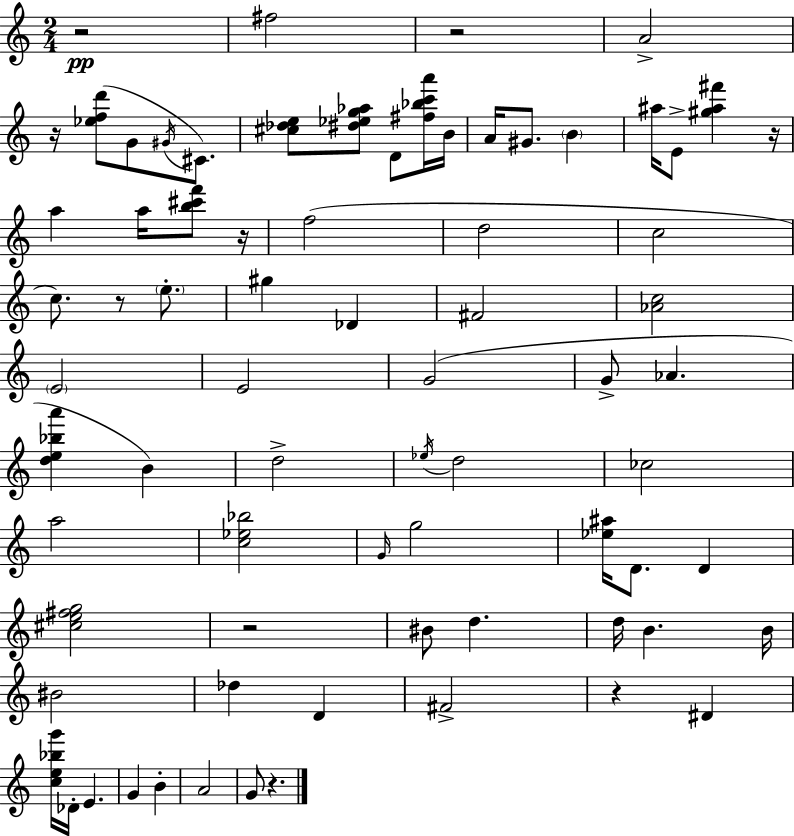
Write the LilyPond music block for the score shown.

{
  \clef treble
  \numericTimeSignature
  \time 2/4
  \key a \minor
  r2\pp | fis''2 | r2 | a'2-> | \break r16 <ees'' f'' d'''>8( g'8 \acciaccatura { gis'16 }) cis'8. | <cis'' des'' e''>8 <dis'' ees'' g'' aes''>8 d'8 <fis'' bes'' c''' a'''>16 b'16 | a'16 gis'8. \parenthesize b'4 | ais''16 e'8-> <gis'' ais'' fis'''>4 r16 | \break a''4 a''16 <b'' cis''' f'''>8 r16 | f''2( | d''2 | c''2 | \break c''8.) r8 \parenthesize e''8.-. | gis''4 des'4 | fis'2 | <aes' c''>2 | \break \parenthesize e'2 | e'2 | g'2( | g'8-> aes'4. | \break <d'' e'' bes'' a'''>4 b'4) | d''2-> | \acciaccatura { ees''16 } d''2 | ces''2 | \break a''2 | <c'' ees'' bes''>2 | \grace { g'16 } g''2 | <ees'' ais''>16 d'8. d'4 | \break <cis'' e'' fis'' g''>2 | r2 | bis'8 d''4. | d''16 b'4. b'16 | \break bis'2 | des''4 d'4 | fis'2-> | r4 dis'4 | \break <c'' e'' bes'' g'''>16 des'16-. e'4. | g'4 b'4-. | a'2 | g'8 r4. | \break \bar "|."
}